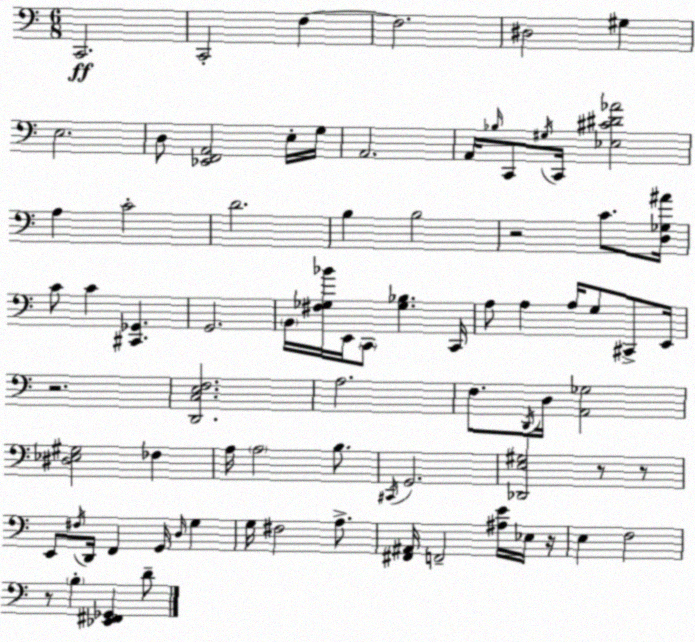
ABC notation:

X:1
T:
M:6/8
L:1/8
K:C clef=bass
!ff!C,,6 | .C,,4 F,2- | F,6 | ^D,4 ^G,2 |
E,6 | D, [_E,,F,,A,,]4 .=E,/2 G,/2 | A,,6 | A,,/2 {_B,/2} C,, {/^G,/2} C,,/2 [_E,^C^D_A]4 |
A,2 .C4 | D6 | B,2 B,4 | z4 C3/2 [D,_G,^A]/2 |
C C2 [^C,,_G,,]3 | G,,6 | B,,/2 [^F,_G,_B]/2 E,,/2 C,, [_G,_B,]3 C,,/2 | A, A,2 A,/2 G, !accent!^C,, E,,/2 |
z6 | [D,,C,E,F,]6 | A,6 | F,3/2 {/D,,/2} D,/2 [A,,_G,]4 |
[^D,_E,^G,]4 _F,2 | A,/2 A,4 B,3/2 | {/^C,,/2} G,,6 | [_D,,E,^G,]4 z z |
E,, {/^F,/2} D,,/2 =F,,2 G,,/2 {D,/2} G,2 | G,/2 ^F,4 !accent!A,3/2 | [^F,,^A,,]/2 !tenuto!=F,,4 [^A,E]/2 _E,/2 z/2 | E,2 F,4 |
z .B,2 [_E,,^F,,_G,,]2 !tenuto!D |]